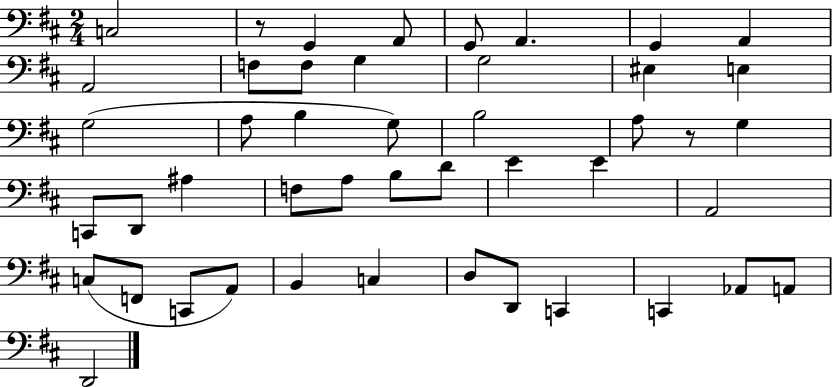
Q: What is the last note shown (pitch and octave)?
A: D2